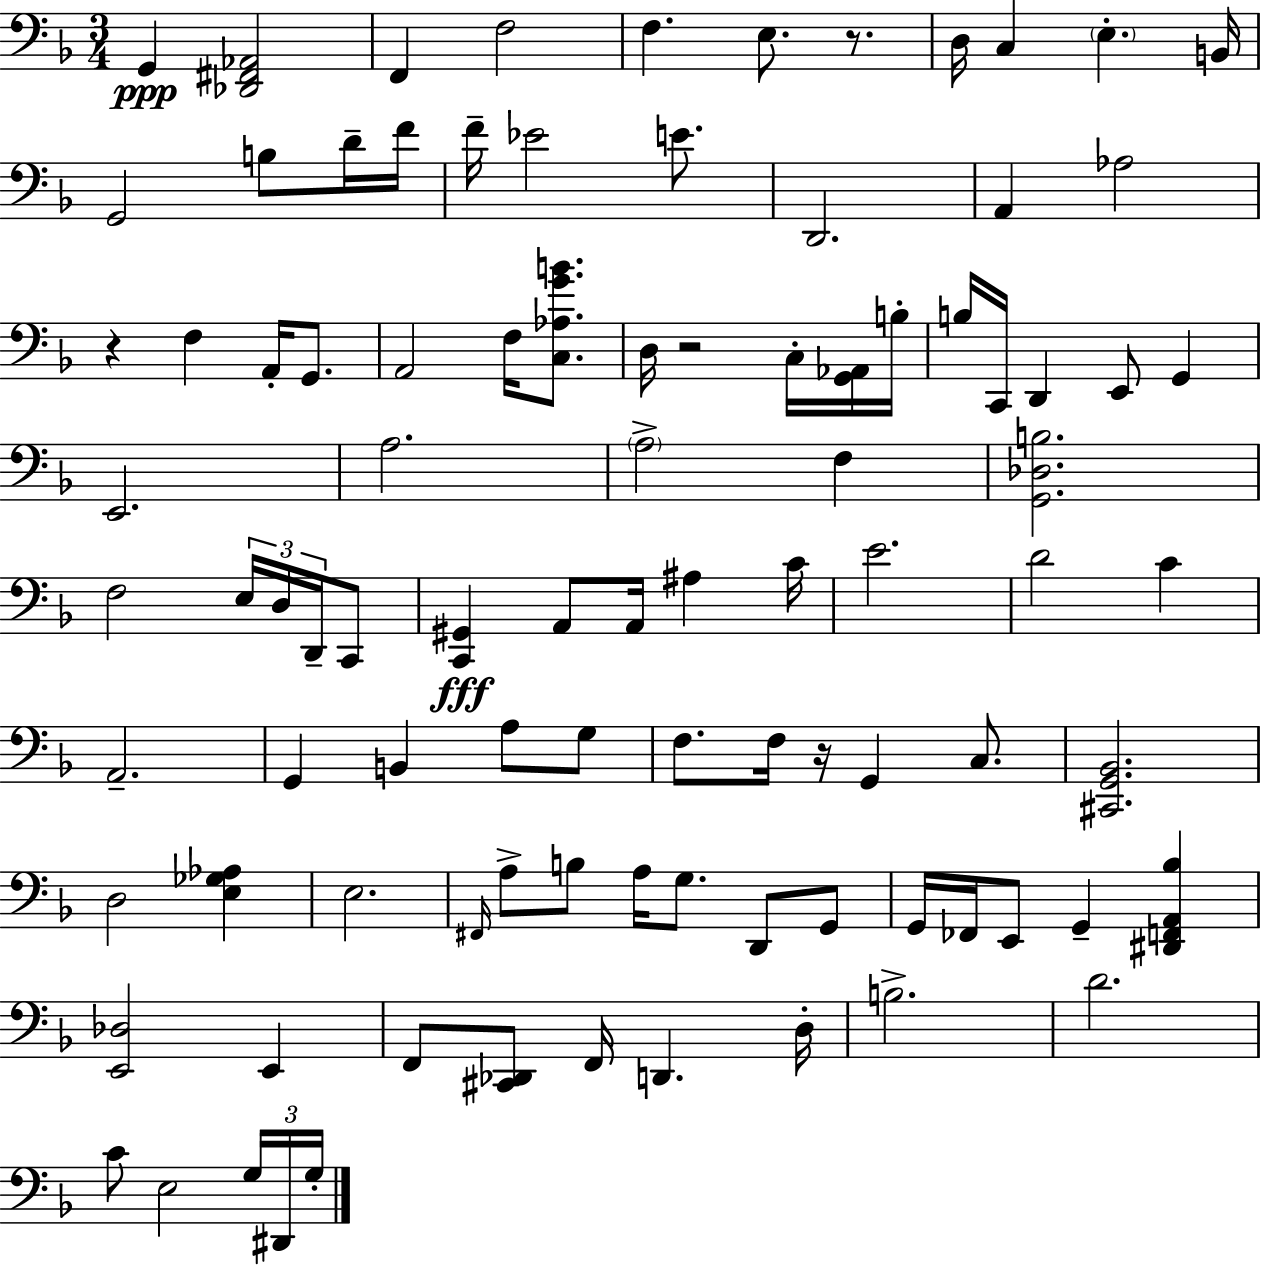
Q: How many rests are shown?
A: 4